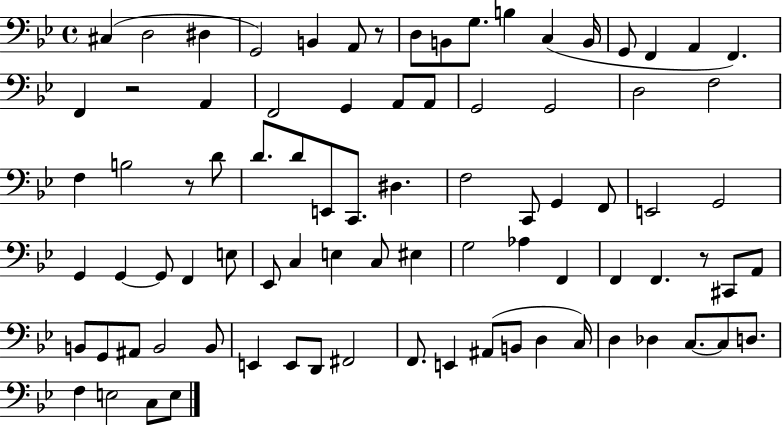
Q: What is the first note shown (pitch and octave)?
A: C#3